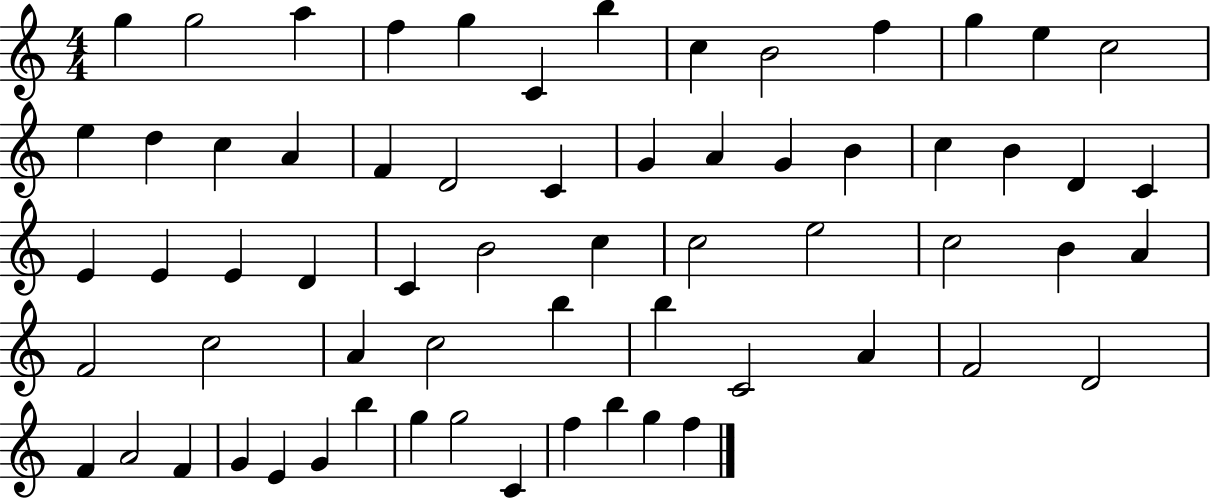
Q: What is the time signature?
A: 4/4